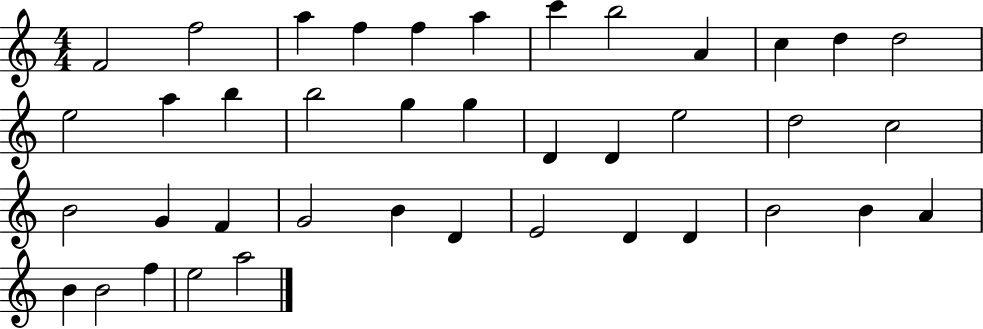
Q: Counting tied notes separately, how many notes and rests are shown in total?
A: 40